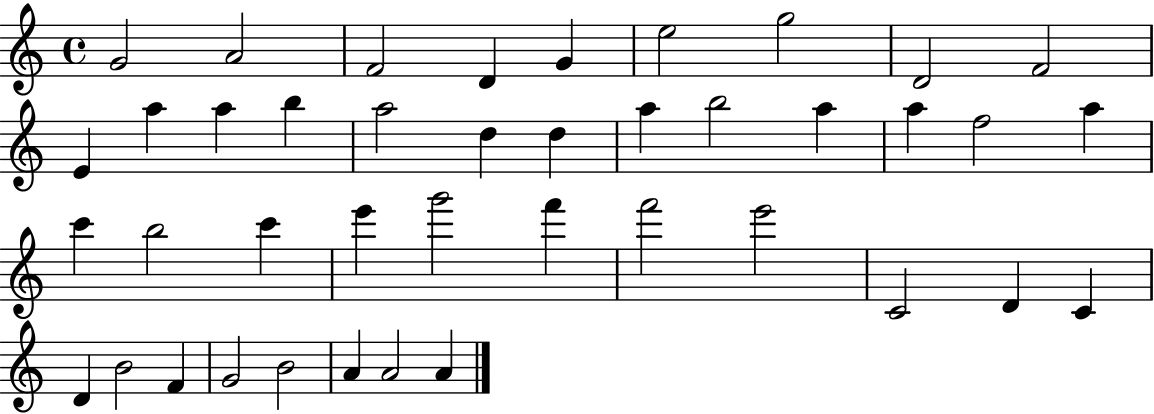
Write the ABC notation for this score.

X:1
T:
M:C
L:1/8
K:C
G4 A4 | F4 D2 G2 | e4 g4 | D4 F4 |
E2 a2 a2 b2 | a4 d2 d2 | a2 b4 a2 | a2 f4 a2 |
c'2 b4 c'2 | e'2 g'4 f'2 | f'4 e'4 | C4 D2 C2 |
D2 B4 F2 | G4 B4 | A2 A4 A2 |]